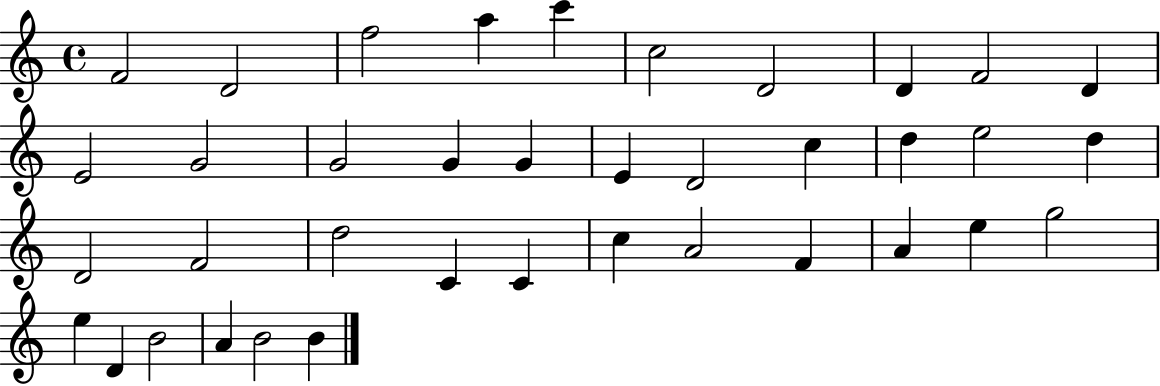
X:1
T:
M:C
L:1/8
K:C
F4 D4 | f4 a2 c'2 | c4 D4 | D2 F4 D2 |
E4 G4 | G4 G2 G2 | E2 D4 c2 | d2 e4 d2 |
D4 F4 | d4 C2 C2 | c2 A4 F2 | A2 e2 g4 |
e2 D2 B4 | A2 B4 B2 |]